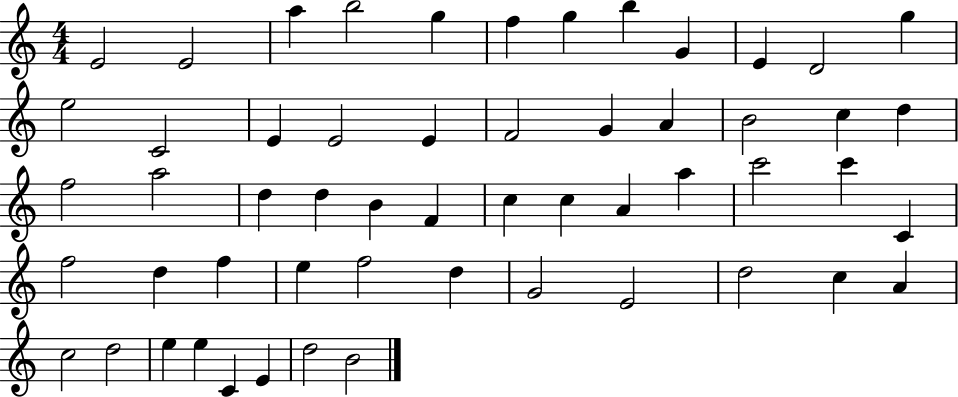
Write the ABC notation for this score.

X:1
T:
M:4/4
L:1/8
K:C
E4 E4 | a2 b4 g2 | f2 g2 b2 G2 | E2 D4 g2 |
e4 C4 | E2 E4 E2 | F4 G2 A2 | B4 c2 d2 |
f4 a4 | d2 d2 B2 F2 | c2 c2 A2 a2 | c'4 c'2 C2 |
f4 d2 f2 | e2 f4 d2 | G4 E4 | d4 c2 A2 |
c4 d4 | e2 e2 C2 E2 | d4 B4 |]